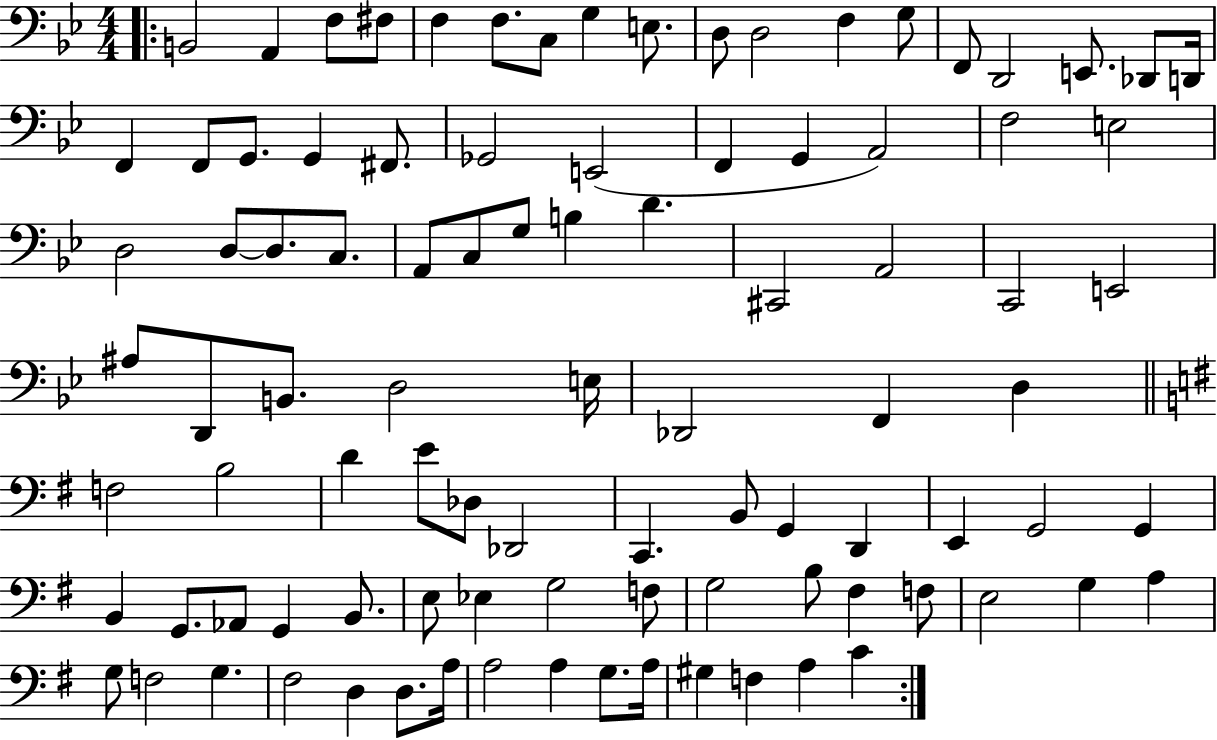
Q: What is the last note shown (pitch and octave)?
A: C4